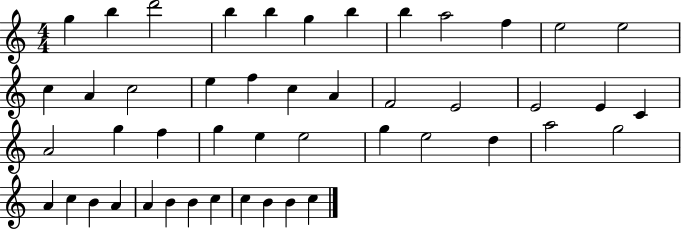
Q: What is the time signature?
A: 4/4